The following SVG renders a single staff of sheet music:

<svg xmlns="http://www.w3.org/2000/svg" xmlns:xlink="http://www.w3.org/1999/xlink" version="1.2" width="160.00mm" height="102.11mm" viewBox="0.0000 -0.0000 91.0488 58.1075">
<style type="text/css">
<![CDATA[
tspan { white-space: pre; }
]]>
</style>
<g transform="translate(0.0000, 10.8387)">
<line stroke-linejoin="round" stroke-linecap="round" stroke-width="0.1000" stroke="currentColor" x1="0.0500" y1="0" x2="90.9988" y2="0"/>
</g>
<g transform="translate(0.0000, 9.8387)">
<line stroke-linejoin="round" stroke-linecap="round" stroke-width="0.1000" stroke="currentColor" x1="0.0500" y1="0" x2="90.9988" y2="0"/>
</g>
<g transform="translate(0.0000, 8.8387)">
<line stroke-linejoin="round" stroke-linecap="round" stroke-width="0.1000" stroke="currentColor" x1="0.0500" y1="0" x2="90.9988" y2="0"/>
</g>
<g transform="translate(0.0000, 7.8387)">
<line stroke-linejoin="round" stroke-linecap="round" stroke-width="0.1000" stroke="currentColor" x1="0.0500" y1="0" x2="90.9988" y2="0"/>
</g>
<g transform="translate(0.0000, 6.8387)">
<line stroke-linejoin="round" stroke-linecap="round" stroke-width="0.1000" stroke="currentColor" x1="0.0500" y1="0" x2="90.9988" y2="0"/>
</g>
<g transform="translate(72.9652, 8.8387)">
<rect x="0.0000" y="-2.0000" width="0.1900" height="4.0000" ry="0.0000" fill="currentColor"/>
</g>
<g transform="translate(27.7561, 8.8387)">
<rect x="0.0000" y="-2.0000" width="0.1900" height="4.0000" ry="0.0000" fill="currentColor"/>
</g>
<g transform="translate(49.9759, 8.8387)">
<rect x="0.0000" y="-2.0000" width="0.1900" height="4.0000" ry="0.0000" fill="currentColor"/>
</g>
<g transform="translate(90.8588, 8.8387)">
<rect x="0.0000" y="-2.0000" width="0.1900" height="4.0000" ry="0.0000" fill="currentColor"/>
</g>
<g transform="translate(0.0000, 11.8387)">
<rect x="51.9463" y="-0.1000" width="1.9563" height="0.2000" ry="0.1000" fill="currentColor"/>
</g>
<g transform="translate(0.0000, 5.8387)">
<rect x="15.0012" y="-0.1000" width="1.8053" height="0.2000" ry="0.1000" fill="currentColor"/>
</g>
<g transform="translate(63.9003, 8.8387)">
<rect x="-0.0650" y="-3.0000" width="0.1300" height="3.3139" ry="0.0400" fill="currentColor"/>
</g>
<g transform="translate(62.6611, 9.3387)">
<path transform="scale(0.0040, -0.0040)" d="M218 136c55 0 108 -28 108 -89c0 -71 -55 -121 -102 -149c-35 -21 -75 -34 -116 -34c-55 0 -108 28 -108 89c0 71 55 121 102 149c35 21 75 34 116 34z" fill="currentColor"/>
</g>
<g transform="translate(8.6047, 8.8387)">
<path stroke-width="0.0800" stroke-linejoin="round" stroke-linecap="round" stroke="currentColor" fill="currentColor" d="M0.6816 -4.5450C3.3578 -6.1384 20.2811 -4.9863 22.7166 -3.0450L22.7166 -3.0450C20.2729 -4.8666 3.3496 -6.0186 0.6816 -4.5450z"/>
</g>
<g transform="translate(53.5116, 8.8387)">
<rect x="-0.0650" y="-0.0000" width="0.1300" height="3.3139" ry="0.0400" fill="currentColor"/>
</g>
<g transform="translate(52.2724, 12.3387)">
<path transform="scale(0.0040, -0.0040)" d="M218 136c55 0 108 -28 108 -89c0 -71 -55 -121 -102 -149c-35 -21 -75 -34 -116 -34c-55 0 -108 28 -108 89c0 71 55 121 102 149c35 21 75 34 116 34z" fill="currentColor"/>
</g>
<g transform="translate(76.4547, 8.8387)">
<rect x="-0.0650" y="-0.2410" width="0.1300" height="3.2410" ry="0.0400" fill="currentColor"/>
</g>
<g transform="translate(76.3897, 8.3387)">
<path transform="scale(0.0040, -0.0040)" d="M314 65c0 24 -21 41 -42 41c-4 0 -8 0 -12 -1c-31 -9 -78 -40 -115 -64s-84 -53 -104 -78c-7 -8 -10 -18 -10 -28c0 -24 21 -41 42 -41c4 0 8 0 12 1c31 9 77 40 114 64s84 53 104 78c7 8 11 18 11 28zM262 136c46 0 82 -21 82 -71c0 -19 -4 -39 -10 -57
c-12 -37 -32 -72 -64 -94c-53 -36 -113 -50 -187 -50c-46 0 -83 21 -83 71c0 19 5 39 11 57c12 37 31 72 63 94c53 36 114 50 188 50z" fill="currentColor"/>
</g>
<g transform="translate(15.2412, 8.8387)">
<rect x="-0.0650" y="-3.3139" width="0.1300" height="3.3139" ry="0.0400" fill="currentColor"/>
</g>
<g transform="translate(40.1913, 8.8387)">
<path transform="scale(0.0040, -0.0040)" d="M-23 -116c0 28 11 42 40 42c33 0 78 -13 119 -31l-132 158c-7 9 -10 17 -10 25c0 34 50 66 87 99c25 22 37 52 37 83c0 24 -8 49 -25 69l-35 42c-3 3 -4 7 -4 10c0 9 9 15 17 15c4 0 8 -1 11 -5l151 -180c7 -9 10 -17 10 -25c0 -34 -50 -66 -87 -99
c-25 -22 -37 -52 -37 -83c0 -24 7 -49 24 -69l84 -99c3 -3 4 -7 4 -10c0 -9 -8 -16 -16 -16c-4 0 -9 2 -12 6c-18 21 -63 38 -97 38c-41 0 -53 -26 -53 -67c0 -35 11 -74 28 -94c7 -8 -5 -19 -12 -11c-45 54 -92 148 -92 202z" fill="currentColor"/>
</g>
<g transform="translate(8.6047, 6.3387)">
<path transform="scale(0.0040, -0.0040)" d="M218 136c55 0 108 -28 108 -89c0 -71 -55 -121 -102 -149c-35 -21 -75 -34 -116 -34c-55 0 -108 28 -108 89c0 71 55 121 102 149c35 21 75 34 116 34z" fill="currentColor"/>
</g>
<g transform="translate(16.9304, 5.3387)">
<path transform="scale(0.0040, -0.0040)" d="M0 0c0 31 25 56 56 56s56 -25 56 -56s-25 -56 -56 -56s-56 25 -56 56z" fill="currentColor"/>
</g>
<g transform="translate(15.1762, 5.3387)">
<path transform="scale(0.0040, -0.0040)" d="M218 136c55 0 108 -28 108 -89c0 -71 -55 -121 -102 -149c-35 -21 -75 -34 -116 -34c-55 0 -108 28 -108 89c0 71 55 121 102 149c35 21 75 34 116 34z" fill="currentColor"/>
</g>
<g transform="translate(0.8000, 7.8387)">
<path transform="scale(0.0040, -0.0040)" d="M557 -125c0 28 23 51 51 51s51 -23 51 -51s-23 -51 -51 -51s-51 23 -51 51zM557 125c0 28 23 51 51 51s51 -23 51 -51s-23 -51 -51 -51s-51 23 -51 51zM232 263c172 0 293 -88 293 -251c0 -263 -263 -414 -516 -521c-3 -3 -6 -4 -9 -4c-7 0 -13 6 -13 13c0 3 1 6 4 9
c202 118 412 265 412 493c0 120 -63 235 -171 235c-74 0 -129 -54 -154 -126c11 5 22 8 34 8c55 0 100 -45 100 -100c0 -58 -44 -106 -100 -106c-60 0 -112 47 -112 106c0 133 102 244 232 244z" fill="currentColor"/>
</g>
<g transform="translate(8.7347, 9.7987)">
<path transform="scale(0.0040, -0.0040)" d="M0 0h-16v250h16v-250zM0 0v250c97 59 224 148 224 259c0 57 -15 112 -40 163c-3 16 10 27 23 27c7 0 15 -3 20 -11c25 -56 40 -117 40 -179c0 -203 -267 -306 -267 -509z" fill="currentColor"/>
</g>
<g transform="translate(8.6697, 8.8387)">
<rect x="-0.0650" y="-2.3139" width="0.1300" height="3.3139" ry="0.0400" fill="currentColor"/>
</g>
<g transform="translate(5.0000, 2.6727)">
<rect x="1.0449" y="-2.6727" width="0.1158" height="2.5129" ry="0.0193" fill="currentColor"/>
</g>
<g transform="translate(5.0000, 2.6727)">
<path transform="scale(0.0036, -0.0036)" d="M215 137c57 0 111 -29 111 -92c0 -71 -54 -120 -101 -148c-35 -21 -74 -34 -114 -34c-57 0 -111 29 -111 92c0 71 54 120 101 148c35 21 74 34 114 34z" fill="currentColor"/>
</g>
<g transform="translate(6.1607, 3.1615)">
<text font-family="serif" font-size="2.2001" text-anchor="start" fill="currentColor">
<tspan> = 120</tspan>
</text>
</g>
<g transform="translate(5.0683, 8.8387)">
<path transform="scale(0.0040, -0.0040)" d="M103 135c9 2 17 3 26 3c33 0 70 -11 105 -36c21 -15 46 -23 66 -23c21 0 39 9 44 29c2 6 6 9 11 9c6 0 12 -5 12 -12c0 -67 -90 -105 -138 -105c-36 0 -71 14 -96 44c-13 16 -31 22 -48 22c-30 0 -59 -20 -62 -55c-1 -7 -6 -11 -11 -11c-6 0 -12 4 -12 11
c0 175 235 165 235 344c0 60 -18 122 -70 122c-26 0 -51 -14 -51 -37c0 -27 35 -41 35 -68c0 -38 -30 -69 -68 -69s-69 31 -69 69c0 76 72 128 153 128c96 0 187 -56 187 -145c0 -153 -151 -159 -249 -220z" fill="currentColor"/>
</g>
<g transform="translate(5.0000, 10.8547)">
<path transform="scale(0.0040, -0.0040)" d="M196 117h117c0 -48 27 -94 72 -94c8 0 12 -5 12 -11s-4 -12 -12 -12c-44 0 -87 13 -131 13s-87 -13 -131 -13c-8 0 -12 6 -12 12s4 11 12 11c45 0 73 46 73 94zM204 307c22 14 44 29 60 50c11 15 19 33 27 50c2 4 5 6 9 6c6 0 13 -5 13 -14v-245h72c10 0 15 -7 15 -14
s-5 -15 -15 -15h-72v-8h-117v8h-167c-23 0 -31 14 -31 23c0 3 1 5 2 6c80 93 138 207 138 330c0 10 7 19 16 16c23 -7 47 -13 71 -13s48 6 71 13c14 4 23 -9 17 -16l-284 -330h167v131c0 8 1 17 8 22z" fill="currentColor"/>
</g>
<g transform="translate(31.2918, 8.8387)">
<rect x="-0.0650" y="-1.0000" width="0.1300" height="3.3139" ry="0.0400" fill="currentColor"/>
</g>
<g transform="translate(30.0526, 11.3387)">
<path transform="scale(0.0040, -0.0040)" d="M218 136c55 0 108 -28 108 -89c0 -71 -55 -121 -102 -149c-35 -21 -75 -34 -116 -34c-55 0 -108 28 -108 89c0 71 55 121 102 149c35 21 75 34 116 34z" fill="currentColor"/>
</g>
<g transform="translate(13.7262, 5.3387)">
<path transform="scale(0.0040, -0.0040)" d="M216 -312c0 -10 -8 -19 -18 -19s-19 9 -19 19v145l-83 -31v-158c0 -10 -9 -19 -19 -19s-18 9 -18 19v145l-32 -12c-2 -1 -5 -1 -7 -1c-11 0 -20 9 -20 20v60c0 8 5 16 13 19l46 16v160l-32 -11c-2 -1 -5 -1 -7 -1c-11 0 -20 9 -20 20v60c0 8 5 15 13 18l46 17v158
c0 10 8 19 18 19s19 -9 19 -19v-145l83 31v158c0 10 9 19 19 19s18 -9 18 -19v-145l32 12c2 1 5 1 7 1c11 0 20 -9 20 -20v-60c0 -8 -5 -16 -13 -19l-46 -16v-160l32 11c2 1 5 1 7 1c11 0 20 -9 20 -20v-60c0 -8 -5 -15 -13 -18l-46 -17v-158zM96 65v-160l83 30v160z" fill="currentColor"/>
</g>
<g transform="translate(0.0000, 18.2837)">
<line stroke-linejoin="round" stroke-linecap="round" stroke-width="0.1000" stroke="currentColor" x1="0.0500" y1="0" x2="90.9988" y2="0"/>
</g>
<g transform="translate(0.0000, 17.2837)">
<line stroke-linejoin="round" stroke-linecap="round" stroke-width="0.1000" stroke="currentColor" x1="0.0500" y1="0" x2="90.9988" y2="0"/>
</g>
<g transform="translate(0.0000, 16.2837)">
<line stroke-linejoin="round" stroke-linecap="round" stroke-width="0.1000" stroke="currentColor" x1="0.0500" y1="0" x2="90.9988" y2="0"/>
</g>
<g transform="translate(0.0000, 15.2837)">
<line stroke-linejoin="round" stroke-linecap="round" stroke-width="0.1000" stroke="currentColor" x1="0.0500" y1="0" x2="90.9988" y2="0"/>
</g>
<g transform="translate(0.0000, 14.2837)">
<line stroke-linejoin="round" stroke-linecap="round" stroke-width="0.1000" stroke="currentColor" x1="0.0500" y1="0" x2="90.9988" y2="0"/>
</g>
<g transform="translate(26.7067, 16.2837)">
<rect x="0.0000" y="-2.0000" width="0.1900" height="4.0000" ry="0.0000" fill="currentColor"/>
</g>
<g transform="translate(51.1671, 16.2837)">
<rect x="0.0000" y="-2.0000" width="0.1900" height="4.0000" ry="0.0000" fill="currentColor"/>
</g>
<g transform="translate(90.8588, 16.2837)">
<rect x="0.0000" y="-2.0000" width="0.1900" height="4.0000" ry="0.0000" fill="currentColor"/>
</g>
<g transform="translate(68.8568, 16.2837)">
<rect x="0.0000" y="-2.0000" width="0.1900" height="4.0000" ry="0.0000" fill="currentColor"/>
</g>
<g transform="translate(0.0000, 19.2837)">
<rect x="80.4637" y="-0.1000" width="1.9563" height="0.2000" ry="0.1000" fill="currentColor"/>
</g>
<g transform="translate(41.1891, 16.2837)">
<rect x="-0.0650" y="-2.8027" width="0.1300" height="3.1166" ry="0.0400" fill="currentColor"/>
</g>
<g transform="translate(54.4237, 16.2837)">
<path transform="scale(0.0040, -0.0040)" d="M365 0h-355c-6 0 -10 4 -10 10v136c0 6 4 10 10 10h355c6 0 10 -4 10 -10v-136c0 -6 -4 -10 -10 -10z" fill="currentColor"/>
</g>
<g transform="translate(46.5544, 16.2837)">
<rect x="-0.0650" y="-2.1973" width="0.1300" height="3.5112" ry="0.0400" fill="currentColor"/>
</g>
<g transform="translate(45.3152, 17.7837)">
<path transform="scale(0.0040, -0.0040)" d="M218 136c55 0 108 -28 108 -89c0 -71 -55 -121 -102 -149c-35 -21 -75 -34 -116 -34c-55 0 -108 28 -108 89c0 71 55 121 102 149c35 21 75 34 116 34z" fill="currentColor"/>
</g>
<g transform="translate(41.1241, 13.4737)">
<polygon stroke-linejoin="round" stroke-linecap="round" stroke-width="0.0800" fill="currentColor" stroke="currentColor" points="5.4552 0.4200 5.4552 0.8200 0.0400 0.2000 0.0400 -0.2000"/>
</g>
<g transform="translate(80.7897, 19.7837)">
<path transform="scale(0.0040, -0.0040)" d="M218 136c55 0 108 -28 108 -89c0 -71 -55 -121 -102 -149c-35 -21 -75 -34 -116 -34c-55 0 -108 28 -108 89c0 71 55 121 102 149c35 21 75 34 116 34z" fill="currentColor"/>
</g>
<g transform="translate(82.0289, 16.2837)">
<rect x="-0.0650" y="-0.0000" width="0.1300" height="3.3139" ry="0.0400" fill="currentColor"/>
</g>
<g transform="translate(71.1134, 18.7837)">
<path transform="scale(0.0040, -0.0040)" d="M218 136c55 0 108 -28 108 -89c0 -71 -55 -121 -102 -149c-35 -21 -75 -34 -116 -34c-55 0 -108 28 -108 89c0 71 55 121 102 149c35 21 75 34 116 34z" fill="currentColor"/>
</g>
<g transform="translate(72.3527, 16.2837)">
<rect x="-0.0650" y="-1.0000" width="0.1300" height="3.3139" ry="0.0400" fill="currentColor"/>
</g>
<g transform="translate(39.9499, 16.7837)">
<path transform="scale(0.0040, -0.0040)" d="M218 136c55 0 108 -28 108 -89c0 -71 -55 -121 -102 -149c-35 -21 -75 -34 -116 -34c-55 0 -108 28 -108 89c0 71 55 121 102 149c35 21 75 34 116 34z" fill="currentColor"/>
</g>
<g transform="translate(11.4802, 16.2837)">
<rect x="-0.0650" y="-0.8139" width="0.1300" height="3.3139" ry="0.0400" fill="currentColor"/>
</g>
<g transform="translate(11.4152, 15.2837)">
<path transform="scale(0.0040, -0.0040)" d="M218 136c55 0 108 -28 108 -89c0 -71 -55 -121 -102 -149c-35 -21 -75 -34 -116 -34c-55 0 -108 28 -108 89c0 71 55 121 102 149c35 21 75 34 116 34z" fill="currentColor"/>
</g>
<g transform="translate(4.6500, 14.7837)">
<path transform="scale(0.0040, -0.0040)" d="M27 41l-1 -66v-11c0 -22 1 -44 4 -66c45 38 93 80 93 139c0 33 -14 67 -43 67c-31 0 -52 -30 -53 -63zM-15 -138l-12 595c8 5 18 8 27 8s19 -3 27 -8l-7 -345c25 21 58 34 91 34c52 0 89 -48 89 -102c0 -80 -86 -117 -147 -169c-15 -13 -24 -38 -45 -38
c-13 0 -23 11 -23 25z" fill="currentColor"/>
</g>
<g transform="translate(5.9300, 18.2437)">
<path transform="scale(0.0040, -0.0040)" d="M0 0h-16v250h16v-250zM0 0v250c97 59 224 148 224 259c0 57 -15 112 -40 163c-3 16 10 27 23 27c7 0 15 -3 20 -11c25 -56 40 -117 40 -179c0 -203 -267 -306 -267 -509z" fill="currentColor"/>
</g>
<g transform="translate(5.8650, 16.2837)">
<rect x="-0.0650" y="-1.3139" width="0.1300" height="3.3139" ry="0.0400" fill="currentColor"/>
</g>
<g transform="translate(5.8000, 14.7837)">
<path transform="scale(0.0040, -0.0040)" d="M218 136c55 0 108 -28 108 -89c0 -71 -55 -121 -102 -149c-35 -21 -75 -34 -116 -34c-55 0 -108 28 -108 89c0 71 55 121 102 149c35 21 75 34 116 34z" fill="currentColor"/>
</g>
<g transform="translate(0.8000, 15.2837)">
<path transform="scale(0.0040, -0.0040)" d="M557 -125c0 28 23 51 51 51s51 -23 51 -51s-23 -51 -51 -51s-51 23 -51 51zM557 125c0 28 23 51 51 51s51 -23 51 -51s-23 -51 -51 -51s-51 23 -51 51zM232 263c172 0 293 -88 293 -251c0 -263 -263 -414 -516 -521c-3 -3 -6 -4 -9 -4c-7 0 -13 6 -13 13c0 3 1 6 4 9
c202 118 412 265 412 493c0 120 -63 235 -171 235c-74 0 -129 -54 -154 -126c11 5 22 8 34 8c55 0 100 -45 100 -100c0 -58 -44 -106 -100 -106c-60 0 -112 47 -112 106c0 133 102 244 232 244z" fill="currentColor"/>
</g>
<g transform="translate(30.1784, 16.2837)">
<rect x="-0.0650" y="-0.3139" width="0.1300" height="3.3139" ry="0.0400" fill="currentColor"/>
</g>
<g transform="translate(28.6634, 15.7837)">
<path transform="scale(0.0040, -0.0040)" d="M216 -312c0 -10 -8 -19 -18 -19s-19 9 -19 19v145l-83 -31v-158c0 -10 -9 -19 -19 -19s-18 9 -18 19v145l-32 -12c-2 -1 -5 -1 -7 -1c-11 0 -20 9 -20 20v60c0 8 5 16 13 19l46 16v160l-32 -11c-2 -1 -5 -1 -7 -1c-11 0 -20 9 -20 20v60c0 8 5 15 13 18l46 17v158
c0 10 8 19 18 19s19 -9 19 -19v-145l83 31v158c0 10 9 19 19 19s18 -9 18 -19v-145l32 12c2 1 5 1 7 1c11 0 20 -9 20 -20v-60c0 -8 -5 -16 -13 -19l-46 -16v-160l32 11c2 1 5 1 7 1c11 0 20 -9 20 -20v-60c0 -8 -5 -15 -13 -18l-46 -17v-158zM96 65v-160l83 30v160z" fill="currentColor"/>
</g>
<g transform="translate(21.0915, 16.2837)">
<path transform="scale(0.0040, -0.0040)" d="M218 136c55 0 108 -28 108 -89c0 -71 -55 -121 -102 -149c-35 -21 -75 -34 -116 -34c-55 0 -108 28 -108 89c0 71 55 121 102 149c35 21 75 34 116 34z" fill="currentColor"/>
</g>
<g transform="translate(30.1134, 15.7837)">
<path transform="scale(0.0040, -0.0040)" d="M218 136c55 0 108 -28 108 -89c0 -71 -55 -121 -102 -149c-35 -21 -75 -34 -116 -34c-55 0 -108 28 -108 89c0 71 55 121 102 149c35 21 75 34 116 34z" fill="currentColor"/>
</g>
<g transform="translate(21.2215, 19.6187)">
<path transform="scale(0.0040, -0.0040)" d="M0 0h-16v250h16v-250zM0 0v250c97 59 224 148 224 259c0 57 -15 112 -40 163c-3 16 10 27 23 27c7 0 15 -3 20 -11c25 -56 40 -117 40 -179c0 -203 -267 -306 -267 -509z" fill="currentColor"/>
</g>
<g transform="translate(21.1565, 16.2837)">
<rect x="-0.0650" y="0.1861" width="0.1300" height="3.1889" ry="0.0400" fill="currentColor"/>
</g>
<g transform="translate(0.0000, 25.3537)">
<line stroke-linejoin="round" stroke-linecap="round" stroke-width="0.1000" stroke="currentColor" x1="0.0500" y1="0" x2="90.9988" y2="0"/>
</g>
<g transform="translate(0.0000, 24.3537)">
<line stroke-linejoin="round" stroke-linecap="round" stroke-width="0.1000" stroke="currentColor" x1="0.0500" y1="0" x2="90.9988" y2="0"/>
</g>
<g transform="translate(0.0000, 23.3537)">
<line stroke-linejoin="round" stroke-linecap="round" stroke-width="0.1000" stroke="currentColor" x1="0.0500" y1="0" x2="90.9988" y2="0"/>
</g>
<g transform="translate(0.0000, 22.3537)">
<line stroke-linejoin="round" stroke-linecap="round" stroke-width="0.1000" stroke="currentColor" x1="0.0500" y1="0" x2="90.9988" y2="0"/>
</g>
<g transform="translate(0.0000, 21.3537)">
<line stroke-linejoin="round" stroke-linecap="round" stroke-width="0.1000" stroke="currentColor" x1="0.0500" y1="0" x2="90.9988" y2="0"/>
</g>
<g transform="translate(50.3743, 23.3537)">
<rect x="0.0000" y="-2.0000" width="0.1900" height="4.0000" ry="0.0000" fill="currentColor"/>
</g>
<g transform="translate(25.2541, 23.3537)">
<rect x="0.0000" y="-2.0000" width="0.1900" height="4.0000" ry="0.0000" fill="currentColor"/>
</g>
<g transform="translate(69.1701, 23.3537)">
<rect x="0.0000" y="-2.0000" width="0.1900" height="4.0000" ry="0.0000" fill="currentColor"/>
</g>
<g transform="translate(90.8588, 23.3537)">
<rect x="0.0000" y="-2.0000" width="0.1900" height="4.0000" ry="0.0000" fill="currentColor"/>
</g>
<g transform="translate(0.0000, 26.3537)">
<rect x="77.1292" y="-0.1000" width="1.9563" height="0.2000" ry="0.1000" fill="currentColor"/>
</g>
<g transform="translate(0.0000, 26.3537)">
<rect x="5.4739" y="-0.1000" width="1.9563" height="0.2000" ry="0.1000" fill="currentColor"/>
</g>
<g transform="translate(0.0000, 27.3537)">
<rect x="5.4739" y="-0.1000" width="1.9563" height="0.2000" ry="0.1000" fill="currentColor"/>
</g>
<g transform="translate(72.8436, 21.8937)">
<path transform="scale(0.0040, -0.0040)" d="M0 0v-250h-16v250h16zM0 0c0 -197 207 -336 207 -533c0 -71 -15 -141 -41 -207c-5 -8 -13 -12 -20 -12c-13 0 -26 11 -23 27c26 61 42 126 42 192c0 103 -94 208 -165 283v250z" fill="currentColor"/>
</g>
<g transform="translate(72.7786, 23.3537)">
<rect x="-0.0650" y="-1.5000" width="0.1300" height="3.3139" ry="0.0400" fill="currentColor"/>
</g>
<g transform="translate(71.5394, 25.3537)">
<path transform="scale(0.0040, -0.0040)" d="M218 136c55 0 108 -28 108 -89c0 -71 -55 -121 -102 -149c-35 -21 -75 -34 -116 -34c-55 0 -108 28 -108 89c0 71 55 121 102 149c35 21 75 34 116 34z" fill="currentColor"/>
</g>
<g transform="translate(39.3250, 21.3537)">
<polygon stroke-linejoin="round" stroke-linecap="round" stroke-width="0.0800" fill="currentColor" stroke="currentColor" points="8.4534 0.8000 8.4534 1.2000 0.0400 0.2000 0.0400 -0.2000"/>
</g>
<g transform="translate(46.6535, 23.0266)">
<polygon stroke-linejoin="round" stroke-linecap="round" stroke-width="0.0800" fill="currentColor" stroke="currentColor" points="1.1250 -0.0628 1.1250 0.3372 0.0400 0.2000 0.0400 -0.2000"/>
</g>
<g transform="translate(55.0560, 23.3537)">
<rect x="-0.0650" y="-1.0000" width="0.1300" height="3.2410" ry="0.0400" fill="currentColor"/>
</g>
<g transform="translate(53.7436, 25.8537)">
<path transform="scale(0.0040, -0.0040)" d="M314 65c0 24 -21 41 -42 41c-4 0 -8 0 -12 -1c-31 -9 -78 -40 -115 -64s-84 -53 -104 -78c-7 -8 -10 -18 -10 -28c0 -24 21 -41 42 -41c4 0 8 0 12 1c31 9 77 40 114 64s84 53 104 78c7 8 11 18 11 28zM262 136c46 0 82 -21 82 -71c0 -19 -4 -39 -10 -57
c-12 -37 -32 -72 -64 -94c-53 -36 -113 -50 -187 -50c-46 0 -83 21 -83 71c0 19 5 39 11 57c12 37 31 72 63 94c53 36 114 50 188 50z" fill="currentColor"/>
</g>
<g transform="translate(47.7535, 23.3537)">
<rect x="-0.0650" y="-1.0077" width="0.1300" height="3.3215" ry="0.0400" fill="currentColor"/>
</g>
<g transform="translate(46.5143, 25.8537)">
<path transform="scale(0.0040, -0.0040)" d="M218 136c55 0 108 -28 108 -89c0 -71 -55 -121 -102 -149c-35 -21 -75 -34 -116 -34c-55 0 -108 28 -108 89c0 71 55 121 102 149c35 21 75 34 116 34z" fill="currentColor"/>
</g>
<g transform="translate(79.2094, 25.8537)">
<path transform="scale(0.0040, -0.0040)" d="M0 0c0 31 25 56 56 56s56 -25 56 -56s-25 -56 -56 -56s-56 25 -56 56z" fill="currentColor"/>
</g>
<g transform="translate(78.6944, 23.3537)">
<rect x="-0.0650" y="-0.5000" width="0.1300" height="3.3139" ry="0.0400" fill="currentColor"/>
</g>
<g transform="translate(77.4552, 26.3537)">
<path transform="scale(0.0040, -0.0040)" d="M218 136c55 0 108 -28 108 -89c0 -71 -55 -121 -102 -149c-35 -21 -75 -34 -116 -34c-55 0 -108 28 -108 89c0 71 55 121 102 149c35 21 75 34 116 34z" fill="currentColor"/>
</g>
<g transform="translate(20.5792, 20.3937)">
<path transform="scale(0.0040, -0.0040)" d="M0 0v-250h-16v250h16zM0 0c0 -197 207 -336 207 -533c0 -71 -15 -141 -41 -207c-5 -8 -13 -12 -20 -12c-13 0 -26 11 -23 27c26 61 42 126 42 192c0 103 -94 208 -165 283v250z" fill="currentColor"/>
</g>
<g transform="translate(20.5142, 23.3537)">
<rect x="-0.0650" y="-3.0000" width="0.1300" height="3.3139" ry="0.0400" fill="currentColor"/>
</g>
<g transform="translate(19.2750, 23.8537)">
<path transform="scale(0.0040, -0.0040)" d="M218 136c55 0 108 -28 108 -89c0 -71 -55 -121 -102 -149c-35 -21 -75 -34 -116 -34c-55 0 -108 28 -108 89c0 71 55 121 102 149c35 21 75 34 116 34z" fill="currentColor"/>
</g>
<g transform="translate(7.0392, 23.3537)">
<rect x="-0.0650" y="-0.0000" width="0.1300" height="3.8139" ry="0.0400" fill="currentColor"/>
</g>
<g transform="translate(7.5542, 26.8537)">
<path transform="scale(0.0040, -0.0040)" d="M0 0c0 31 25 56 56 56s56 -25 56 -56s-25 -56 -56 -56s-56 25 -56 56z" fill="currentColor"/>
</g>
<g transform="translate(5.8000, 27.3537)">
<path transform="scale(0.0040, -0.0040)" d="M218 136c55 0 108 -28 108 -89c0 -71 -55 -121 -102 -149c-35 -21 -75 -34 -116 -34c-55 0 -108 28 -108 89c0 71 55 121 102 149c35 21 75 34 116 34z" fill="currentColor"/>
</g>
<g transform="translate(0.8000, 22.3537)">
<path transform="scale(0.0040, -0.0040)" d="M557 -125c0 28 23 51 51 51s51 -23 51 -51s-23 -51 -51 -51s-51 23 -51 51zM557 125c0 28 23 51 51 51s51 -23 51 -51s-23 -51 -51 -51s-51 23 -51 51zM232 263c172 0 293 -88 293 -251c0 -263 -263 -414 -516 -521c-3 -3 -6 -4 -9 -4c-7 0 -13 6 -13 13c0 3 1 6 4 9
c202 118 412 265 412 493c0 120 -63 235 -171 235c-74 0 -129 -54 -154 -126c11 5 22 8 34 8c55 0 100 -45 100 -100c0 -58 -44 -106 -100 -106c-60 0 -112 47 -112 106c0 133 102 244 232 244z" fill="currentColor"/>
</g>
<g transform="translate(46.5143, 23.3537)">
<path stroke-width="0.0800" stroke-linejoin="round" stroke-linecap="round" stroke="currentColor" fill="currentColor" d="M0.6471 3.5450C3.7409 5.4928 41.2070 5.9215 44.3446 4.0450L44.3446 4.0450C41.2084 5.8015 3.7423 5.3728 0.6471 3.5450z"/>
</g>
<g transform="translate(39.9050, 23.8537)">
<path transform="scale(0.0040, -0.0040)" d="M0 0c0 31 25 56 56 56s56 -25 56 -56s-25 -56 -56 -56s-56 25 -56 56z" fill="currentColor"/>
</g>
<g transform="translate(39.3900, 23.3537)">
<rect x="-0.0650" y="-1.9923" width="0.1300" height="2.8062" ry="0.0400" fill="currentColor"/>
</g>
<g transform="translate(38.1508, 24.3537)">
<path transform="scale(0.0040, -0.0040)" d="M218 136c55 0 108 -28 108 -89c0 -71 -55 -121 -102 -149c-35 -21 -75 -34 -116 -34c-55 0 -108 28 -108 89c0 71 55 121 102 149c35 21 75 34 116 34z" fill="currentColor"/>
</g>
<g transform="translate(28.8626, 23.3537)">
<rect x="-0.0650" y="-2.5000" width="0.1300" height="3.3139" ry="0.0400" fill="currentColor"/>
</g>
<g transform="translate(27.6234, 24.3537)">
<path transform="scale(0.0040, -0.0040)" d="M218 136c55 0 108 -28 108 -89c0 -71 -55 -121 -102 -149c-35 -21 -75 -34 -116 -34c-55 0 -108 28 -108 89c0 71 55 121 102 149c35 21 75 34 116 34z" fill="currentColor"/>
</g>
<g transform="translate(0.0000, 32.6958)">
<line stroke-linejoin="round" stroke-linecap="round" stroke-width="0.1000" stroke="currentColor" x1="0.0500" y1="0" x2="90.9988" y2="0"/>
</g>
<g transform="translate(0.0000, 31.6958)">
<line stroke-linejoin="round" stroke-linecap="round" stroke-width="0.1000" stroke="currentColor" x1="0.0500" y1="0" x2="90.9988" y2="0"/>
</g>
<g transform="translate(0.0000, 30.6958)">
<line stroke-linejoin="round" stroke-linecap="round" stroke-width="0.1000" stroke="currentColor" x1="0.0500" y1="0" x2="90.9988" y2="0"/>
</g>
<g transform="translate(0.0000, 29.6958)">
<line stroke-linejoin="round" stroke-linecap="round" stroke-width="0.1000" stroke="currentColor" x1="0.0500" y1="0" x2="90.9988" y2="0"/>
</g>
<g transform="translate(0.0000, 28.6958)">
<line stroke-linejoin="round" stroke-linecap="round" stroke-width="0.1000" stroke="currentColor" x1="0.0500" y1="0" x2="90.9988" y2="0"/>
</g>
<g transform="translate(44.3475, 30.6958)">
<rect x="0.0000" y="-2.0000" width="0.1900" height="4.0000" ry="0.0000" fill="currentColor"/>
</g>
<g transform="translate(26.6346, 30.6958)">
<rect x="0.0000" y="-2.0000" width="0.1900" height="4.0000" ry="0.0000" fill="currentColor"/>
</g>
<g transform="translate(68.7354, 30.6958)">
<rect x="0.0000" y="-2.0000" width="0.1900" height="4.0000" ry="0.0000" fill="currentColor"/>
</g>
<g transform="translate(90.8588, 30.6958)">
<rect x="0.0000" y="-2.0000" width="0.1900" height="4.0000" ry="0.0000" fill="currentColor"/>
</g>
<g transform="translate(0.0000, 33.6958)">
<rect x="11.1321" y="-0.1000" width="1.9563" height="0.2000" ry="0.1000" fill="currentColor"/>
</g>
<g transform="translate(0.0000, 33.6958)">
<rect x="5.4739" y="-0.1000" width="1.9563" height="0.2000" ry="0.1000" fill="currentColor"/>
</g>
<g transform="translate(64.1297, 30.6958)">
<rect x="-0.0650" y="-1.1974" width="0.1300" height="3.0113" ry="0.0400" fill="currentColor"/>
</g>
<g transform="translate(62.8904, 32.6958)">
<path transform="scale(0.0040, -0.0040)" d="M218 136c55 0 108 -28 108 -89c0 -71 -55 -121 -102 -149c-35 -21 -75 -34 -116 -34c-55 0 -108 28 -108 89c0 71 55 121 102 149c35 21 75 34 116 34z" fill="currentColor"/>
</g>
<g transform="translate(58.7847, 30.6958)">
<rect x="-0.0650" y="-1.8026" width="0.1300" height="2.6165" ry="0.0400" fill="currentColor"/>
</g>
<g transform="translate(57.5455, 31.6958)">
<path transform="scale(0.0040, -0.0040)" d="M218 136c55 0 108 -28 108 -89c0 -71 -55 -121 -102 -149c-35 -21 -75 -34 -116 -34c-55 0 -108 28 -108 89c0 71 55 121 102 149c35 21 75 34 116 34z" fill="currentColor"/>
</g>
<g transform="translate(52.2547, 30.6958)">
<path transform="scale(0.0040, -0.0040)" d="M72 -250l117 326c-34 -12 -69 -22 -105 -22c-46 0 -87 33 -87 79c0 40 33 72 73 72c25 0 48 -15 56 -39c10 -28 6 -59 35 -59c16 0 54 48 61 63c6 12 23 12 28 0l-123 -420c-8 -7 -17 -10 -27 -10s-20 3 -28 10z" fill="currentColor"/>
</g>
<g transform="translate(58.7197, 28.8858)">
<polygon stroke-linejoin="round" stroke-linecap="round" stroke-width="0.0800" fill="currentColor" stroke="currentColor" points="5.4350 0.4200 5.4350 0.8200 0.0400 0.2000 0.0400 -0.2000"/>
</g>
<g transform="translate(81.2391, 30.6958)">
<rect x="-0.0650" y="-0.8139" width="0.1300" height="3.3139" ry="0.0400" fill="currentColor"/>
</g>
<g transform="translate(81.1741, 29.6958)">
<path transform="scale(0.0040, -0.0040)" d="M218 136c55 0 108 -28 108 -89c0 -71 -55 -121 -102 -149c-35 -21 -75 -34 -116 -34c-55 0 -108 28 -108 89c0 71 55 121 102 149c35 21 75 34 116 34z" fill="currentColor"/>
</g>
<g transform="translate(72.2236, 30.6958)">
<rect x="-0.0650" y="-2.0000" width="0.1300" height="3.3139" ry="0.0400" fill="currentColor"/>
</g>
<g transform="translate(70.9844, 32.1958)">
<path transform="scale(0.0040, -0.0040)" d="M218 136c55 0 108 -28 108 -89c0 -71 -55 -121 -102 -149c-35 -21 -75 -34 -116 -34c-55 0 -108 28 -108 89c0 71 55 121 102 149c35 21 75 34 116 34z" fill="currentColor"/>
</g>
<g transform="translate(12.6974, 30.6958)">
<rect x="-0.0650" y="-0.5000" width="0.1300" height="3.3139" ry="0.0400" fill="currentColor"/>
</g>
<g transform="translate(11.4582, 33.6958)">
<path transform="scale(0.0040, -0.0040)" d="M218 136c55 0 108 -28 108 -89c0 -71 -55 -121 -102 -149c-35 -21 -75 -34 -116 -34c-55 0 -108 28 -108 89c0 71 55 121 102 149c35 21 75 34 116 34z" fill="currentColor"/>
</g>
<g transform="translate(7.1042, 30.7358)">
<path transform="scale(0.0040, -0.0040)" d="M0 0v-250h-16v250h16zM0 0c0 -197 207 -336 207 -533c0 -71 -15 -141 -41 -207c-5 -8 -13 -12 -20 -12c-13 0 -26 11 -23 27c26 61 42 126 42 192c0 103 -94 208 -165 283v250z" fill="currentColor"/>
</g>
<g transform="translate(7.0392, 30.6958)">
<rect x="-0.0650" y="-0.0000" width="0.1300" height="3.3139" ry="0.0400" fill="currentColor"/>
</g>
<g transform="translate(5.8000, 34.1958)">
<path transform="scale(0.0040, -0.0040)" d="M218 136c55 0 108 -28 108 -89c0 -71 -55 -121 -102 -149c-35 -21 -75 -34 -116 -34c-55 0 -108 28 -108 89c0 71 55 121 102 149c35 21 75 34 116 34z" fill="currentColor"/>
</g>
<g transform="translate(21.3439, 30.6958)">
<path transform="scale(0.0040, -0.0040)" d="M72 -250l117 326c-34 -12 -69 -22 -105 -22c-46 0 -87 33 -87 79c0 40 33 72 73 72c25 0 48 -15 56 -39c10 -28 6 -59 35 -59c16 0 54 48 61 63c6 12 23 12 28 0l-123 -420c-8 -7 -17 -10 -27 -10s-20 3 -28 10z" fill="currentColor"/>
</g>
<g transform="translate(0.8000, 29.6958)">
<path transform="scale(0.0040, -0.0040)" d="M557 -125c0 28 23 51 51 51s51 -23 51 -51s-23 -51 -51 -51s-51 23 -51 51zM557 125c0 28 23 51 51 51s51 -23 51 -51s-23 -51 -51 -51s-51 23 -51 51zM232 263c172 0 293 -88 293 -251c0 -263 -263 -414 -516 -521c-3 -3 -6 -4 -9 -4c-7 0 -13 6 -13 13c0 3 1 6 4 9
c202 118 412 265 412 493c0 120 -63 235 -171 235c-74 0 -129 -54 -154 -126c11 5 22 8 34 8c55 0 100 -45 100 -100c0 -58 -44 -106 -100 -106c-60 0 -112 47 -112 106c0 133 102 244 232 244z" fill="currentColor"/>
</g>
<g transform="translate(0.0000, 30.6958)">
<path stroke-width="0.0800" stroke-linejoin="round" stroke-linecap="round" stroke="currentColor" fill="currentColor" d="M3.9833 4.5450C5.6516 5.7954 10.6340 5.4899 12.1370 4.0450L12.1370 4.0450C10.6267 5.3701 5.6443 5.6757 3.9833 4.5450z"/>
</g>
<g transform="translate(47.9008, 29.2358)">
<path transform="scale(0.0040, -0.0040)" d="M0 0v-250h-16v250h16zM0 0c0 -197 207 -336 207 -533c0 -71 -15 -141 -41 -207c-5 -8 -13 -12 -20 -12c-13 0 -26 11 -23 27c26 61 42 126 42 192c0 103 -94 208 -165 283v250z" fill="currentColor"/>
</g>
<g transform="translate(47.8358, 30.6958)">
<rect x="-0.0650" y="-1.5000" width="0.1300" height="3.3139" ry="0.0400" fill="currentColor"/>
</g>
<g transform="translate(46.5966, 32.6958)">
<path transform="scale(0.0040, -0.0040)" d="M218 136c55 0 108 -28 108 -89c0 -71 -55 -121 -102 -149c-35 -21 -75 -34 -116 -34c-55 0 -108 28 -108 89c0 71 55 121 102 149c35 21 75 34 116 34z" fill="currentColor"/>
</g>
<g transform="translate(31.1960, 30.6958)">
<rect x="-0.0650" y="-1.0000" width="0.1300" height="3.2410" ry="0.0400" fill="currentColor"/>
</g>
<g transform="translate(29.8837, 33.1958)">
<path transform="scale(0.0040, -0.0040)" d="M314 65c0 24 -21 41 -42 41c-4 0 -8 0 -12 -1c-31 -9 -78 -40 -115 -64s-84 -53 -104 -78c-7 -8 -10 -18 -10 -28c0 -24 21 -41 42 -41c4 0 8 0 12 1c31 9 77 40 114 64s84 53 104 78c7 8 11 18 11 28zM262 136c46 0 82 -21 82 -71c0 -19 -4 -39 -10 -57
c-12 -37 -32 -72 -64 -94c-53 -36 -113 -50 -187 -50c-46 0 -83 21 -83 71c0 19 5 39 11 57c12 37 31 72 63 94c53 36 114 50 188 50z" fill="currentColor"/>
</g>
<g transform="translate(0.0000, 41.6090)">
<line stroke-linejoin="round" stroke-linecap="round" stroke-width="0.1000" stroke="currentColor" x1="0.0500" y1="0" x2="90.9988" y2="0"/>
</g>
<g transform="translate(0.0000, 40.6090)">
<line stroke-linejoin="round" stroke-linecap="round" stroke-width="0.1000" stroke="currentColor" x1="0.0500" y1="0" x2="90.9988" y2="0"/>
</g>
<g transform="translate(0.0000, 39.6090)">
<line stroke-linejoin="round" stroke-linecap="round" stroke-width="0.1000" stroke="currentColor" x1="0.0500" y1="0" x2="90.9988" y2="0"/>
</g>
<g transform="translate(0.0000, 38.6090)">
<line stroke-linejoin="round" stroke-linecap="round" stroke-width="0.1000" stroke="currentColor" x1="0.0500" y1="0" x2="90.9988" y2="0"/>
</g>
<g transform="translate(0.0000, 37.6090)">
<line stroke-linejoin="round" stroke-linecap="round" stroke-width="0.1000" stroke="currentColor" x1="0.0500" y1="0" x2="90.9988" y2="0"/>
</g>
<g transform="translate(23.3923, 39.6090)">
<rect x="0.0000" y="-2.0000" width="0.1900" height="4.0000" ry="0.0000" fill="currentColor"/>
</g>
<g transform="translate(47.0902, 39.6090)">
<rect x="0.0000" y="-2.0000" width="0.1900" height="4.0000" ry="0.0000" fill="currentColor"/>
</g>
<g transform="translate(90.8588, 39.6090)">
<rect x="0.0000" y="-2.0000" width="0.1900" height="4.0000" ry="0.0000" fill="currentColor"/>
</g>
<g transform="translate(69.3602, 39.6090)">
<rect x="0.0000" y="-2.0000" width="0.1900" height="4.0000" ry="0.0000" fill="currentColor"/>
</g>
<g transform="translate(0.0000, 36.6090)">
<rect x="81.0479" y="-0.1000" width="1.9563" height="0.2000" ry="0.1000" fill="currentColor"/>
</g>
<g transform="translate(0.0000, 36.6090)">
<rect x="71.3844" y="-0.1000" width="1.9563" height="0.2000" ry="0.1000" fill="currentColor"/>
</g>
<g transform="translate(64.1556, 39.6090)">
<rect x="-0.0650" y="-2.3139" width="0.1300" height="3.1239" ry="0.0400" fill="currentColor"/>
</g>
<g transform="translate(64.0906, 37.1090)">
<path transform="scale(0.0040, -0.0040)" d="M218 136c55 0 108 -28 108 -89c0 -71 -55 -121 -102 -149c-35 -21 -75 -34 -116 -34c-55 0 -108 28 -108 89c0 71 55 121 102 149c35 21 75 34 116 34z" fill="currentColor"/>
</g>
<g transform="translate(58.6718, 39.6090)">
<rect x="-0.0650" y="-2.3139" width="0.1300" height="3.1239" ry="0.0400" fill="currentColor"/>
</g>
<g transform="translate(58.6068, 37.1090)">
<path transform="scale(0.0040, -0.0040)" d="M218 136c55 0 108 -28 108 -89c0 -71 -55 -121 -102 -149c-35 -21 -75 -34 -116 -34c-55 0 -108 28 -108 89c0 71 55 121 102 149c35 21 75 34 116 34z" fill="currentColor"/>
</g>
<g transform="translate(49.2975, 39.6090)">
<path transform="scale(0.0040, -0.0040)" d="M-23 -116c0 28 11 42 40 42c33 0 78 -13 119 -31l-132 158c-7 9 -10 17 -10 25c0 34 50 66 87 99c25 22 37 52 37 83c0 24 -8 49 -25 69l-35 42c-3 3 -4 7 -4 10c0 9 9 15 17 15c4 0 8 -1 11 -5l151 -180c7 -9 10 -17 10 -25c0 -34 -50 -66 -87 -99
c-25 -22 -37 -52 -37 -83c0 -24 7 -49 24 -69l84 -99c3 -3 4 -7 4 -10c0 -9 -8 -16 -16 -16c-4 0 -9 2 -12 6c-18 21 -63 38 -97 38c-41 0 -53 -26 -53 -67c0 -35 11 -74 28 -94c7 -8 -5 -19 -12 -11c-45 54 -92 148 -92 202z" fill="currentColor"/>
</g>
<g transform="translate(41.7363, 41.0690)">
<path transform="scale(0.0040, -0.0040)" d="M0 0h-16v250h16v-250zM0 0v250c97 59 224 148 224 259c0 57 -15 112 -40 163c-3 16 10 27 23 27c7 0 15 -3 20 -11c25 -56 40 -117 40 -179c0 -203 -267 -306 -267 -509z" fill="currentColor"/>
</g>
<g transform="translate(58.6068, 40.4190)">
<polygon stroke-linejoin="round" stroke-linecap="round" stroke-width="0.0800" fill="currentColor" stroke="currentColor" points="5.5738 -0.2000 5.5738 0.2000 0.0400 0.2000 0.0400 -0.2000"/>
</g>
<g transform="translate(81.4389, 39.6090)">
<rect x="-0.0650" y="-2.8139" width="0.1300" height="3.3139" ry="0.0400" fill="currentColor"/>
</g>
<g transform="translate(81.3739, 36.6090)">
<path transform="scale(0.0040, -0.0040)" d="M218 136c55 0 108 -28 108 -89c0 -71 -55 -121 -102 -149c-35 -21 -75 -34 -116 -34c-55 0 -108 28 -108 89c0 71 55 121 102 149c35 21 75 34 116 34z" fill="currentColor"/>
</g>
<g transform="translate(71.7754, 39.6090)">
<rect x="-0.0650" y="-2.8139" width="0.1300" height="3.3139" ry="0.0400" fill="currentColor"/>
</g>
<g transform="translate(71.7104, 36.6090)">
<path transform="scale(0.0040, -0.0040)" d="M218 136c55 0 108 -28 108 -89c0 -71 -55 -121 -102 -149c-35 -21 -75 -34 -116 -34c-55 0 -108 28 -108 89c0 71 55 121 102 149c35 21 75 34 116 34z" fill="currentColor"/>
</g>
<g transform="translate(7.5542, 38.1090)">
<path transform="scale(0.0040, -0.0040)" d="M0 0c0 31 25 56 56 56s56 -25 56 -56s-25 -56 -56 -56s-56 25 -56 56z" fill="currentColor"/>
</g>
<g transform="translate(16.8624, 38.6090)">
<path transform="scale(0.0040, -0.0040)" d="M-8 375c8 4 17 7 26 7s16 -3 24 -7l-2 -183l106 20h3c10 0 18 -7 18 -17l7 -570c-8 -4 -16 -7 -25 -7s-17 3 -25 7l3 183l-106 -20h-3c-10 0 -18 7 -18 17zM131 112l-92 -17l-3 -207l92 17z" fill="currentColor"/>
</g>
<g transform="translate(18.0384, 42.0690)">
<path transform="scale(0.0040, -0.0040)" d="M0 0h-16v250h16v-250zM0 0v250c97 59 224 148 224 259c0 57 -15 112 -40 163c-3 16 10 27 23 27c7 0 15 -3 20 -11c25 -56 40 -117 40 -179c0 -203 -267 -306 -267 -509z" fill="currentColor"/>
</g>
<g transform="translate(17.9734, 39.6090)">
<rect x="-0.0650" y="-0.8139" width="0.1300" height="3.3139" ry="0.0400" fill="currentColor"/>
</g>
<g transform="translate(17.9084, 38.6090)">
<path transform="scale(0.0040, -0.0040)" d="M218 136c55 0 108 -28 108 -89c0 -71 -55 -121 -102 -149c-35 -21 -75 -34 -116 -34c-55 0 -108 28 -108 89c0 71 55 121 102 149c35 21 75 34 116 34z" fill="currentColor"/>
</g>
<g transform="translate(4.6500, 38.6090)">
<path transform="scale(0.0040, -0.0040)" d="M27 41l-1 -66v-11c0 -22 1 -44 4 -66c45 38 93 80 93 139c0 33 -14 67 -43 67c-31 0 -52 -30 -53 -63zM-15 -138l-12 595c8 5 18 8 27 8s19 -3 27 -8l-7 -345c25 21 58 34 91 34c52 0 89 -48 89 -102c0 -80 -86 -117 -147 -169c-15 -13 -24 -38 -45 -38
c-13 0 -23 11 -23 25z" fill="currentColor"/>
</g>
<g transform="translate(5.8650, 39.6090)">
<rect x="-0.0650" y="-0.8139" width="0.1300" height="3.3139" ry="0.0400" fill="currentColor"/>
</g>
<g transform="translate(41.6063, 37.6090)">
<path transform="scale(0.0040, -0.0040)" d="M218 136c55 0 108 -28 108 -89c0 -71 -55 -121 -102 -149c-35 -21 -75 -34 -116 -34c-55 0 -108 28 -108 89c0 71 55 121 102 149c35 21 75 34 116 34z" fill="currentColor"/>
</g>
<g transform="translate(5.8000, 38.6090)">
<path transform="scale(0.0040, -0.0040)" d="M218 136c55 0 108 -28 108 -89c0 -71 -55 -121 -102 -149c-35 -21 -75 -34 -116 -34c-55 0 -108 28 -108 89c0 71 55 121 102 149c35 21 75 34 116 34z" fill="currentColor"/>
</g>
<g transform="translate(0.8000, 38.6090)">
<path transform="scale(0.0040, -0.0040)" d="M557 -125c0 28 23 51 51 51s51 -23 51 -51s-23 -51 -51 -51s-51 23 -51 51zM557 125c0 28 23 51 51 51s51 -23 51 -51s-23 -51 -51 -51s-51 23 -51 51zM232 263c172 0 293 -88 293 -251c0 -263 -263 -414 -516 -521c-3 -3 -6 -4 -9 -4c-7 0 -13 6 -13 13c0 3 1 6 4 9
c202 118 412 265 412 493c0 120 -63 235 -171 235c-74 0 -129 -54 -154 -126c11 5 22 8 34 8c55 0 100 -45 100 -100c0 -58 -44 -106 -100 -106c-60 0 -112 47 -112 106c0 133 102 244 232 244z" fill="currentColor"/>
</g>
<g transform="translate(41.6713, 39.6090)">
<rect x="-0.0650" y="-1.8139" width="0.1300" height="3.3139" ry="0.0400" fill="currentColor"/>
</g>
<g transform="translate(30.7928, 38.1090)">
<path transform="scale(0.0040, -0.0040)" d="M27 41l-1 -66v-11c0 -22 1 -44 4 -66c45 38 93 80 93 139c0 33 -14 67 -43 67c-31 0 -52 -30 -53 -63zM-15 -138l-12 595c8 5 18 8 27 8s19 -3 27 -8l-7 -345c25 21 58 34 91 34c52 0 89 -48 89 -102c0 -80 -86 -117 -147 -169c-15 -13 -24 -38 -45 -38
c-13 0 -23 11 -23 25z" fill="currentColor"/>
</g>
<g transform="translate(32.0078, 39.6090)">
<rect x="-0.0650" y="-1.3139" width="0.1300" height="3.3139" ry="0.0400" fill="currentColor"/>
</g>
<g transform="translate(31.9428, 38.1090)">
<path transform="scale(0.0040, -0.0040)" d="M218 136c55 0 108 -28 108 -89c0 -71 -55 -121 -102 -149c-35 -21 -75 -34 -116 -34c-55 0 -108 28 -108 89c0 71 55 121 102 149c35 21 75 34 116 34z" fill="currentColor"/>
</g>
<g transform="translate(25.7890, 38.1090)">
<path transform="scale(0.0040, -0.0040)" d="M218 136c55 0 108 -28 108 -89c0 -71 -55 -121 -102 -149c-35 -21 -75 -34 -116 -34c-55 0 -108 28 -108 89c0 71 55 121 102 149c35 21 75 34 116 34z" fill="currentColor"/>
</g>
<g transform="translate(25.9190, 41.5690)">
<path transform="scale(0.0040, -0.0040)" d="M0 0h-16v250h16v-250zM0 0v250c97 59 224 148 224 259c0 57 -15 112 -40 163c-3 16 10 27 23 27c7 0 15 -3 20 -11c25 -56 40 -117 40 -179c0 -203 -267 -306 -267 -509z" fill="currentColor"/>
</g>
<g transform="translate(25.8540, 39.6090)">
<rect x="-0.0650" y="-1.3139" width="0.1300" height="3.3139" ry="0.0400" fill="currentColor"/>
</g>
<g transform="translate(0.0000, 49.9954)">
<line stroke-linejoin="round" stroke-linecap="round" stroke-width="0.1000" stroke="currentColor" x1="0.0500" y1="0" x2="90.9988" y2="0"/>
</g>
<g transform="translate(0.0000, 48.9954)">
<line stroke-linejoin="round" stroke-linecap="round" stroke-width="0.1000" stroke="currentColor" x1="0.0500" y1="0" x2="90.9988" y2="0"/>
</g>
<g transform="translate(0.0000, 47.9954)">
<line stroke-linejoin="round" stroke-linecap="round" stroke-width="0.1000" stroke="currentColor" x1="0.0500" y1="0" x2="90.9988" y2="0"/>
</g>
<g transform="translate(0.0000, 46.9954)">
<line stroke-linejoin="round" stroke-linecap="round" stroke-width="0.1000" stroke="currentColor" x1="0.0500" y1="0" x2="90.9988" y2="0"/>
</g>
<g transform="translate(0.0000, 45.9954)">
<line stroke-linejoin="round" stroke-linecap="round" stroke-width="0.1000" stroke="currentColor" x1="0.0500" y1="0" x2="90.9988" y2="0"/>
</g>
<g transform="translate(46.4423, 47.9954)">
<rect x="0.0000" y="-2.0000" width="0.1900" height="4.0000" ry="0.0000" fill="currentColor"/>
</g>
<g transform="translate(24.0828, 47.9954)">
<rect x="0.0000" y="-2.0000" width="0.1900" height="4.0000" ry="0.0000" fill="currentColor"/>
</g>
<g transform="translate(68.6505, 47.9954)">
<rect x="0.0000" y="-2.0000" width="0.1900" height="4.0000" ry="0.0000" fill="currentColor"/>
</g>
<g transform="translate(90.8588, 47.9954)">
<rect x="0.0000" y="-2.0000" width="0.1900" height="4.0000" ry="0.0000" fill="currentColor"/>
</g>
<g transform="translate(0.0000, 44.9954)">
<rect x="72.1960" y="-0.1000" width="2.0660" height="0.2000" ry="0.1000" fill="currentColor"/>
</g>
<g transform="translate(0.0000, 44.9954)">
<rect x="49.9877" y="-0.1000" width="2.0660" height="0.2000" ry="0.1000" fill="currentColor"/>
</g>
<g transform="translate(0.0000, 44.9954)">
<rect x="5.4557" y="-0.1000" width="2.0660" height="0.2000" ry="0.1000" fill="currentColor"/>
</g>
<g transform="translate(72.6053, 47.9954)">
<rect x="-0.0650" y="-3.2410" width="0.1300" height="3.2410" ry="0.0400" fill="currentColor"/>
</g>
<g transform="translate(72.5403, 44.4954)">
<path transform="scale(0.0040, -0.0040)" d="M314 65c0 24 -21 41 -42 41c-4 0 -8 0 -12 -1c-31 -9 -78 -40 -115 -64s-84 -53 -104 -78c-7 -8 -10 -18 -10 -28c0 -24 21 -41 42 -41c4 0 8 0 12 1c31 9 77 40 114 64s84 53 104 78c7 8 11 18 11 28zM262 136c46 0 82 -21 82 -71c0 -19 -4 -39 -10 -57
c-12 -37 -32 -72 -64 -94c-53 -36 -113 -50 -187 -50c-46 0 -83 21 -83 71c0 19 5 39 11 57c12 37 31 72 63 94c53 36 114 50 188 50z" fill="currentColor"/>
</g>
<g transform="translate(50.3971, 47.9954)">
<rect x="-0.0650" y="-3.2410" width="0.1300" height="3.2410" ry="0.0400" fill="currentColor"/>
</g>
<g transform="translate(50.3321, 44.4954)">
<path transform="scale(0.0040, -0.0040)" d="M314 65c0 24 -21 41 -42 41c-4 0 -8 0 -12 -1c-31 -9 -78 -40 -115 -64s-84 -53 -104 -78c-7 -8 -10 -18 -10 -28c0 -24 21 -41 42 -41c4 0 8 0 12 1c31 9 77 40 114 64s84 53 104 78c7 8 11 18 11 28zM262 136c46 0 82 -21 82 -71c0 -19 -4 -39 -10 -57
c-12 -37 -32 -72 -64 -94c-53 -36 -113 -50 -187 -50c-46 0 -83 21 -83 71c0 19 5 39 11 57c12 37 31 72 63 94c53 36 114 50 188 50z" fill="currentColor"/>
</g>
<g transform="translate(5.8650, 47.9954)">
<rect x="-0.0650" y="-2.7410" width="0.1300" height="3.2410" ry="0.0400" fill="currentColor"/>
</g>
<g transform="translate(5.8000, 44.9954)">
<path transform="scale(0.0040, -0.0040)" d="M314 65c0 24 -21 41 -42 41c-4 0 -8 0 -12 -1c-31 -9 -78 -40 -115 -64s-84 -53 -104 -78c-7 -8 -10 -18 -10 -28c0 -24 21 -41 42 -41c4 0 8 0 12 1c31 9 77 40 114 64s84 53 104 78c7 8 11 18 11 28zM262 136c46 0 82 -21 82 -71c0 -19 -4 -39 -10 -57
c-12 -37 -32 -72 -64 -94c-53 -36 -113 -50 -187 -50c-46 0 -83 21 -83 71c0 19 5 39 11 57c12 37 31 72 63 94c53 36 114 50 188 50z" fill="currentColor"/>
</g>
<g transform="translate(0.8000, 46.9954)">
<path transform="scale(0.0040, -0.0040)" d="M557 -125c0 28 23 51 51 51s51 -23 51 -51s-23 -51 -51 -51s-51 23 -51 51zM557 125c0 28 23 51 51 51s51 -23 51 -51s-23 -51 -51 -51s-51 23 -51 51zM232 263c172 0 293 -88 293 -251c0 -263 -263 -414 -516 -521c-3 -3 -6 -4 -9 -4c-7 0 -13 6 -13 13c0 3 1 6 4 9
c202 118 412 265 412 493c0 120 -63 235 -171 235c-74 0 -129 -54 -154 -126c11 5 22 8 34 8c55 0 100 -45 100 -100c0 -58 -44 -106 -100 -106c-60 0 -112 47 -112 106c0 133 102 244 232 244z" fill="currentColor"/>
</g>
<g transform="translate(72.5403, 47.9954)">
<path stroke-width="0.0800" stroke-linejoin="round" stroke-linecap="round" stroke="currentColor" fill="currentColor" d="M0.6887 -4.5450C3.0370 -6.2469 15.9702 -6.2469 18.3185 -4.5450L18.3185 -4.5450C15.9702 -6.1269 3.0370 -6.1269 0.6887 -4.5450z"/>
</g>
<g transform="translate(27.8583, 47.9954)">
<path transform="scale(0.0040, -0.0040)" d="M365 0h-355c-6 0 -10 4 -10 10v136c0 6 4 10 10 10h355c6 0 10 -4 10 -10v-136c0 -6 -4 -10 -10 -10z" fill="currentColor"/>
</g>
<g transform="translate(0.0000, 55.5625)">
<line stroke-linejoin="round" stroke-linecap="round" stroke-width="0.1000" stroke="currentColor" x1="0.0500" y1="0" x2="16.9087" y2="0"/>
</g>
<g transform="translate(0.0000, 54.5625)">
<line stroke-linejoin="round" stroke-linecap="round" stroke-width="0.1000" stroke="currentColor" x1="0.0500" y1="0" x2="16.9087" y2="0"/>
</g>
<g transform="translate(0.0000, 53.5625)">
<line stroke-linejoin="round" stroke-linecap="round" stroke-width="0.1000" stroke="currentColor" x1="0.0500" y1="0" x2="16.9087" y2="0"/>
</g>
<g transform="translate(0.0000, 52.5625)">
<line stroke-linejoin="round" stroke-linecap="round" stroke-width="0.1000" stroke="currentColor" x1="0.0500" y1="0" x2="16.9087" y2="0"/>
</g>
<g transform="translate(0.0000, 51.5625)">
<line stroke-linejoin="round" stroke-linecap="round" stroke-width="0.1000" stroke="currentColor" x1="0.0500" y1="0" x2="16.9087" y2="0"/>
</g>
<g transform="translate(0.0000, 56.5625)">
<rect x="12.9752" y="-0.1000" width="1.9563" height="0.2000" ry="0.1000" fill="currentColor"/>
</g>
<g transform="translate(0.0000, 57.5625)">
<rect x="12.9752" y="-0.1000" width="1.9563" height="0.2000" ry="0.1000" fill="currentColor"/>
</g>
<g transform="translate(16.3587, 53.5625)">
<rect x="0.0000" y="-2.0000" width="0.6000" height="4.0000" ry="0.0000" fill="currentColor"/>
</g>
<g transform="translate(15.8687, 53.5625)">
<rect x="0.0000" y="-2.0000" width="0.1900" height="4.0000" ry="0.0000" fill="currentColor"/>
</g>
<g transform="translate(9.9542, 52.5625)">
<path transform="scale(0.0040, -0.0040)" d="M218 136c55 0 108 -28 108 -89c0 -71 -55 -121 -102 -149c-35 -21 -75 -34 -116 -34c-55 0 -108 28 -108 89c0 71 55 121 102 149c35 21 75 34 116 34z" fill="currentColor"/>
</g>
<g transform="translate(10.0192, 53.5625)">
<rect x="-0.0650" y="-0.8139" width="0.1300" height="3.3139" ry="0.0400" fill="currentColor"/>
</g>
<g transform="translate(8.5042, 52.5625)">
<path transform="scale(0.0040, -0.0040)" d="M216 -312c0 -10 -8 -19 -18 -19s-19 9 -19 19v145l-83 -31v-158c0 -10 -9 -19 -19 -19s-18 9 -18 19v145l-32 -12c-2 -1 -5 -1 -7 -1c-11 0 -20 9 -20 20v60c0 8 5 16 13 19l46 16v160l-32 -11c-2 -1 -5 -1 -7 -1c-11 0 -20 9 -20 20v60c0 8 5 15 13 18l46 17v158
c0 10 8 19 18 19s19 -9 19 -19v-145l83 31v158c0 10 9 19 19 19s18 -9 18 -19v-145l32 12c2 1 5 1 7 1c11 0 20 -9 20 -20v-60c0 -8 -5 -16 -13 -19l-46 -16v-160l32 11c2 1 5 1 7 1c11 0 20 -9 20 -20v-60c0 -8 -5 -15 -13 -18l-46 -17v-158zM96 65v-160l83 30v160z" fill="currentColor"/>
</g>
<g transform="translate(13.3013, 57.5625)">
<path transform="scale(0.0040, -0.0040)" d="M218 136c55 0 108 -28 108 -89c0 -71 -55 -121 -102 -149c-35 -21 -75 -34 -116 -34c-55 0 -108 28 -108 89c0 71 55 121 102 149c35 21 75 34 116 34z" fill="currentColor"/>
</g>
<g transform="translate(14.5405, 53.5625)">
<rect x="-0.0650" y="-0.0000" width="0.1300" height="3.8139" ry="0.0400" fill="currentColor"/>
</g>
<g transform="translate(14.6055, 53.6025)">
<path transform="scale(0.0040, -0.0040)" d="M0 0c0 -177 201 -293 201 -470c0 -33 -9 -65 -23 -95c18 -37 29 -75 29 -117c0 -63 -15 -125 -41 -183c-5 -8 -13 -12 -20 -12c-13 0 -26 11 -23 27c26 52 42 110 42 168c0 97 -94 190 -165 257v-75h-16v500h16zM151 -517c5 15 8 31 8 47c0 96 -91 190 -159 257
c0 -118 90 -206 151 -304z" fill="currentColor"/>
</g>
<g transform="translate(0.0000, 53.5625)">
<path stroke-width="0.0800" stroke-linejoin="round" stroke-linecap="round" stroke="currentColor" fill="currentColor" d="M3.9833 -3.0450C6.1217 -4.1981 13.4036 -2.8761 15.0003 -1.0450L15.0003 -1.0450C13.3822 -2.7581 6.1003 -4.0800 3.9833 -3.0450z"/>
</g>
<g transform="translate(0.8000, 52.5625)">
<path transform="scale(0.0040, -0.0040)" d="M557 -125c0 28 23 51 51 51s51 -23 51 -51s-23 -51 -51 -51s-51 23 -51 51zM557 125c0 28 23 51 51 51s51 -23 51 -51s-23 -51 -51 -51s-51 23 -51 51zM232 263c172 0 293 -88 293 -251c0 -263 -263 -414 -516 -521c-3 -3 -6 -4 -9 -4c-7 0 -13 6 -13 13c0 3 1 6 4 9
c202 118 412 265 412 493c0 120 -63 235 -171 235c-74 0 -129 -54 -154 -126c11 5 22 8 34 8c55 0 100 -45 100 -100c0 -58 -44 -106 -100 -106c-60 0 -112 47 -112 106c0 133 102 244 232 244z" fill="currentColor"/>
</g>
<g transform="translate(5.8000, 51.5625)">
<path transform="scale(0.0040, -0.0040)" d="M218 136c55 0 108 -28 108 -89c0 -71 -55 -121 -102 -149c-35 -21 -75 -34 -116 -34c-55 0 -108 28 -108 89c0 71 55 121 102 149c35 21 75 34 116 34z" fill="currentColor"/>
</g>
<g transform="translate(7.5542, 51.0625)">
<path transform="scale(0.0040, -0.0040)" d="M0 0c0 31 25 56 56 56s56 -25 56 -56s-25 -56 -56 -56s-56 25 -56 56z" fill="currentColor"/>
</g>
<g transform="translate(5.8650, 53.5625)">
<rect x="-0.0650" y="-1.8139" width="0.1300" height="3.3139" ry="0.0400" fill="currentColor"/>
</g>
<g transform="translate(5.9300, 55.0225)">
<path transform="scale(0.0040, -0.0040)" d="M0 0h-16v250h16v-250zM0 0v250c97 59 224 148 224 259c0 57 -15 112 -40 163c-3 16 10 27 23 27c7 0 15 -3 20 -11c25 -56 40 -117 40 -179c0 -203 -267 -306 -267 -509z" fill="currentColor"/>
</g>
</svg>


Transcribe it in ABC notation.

X:1
T:
M:2/4
L:1/8
Q:1/4=120
K:C clef=bass
(B, ^D3 | F,,2) z2 | D,,2 C,2 | E,4 |
_G, F,2 D, | ^E,2 C, A,, | z4 | F,,2 D,,2 |
C,,3 C, | B,,2 B,,3/2 (F,,/2 | F,,4 | G,, E,,3 |
D,, E,,2) z | F,,4 | G,, z B,, G,, | A,,2 F,2 |
_F,3 =F, | G, _G,2 A, | z2 B, B, | C2 C2 |
C4 | z4 | D4 | (D4 |
A,3/2 ^F,2 C,,/2) |]